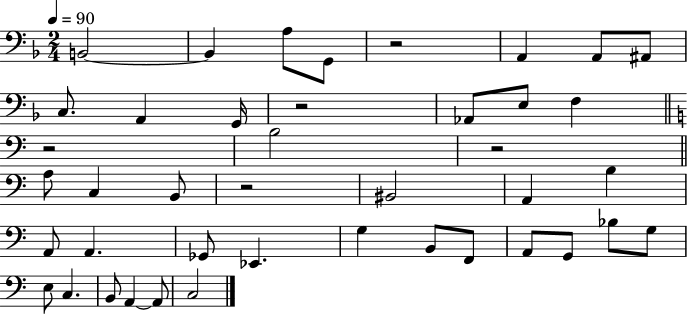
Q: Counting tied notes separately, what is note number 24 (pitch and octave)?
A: Eb2